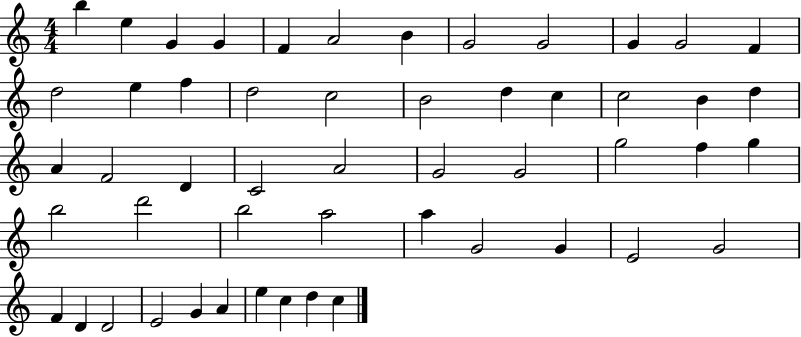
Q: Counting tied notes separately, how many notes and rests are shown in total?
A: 52